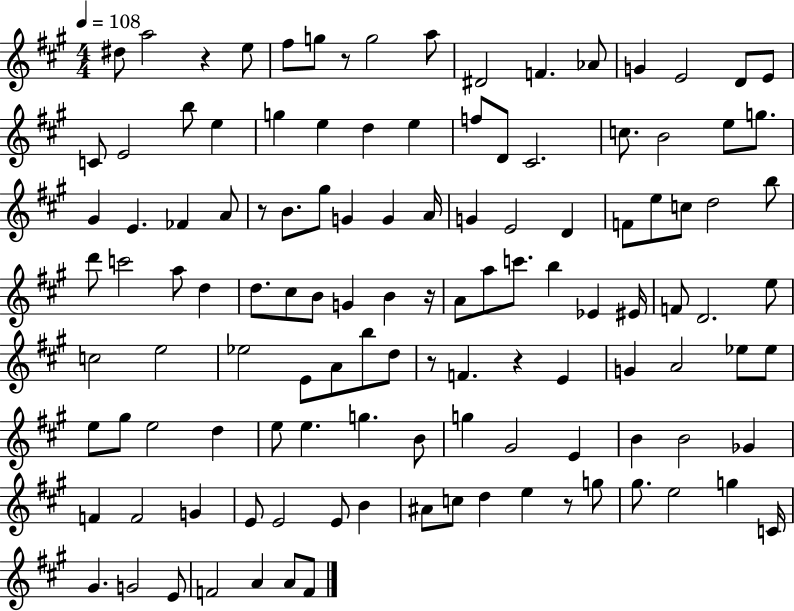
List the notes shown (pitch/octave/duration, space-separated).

D#5/e A5/h R/q E5/e F#5/e G5/e R/e G5/h A5/e D#4/h F4/q. Ab4/e G4/q E4/h D4/e E4/e C4/e E4/h B5/e E5/q G5/q E5/q D5/q E5/q F5/e D4/e C#4/h. C5/e. B4/h E5/e G5/e. G#4/q E4/q. Fb4/q A4/e R/e B4/e. G#5/e G4/q G4/q A4/s G4/q E4/h D4/q F4/e E5/e C5/e D5/h B5/e D6/e C6/h A5/e D5/q D5/e. C#5/e B4/e G4/q B4/q R/s A4/e A5/e C6/e. B5/q Eb4/q E#4/s F4/e D4/h. E5/e C5/h E5/h Eb5/h E4/e A4/e B5/e D5/e R/e F4/q. R/q E4/q G4/q A4/h Eb5/e Eb5/e E5/e G#5/e E5/h D5/q E5/e E5/q. G5/q. B4/e G5/q G#4/h E4/q B4/q B4/h Gb4/q F4/q F4/h G4/q E4/e E4/h E4/e B4/q A#4/e C5/e D5/q E5/q R/e G5/e G#5/e. E5/h G5/q C4/s G#4/q. G4/h E4/e F4/h A4/q A4/e F4/e